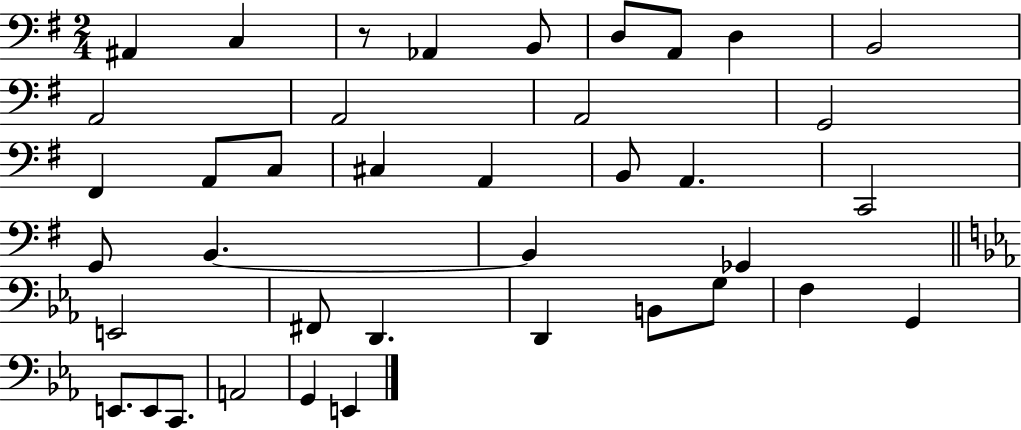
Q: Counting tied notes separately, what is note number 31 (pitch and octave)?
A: F3